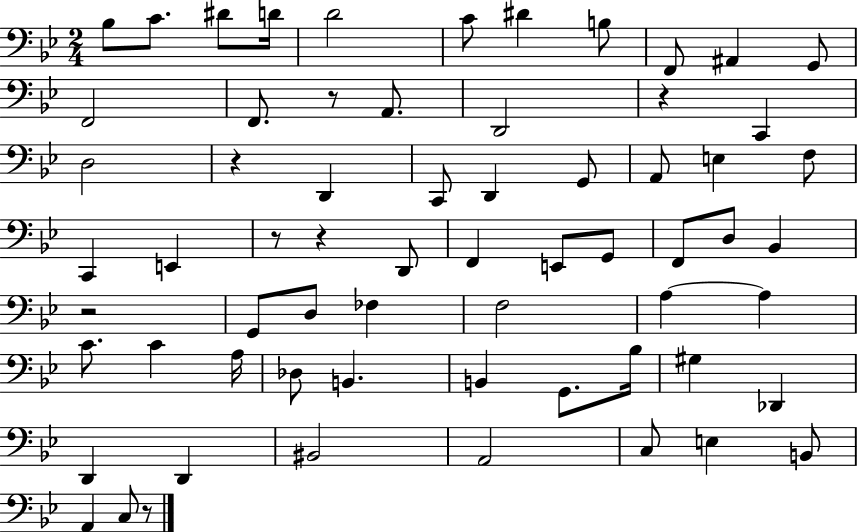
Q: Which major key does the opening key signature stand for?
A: Bb major